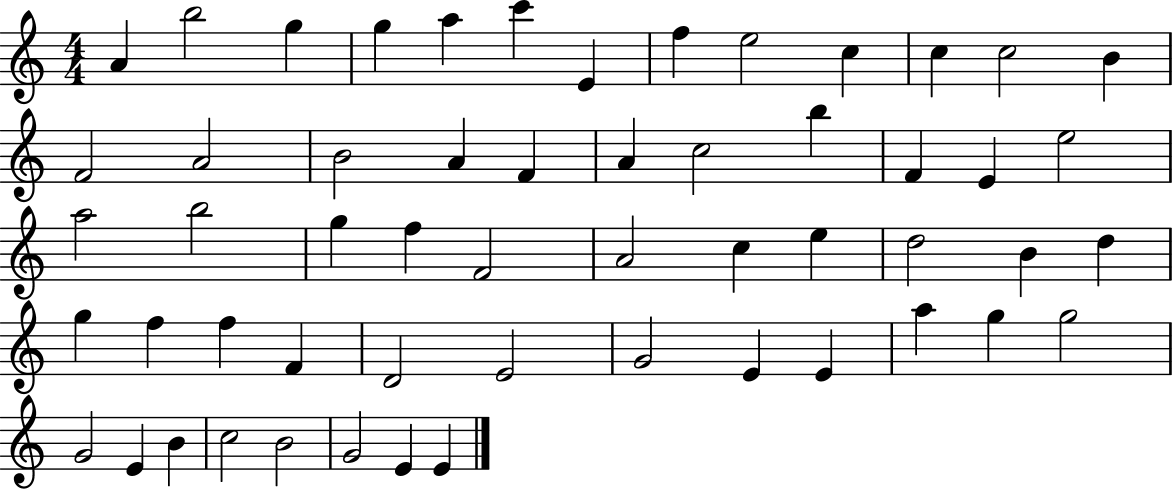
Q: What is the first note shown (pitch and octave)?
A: A4